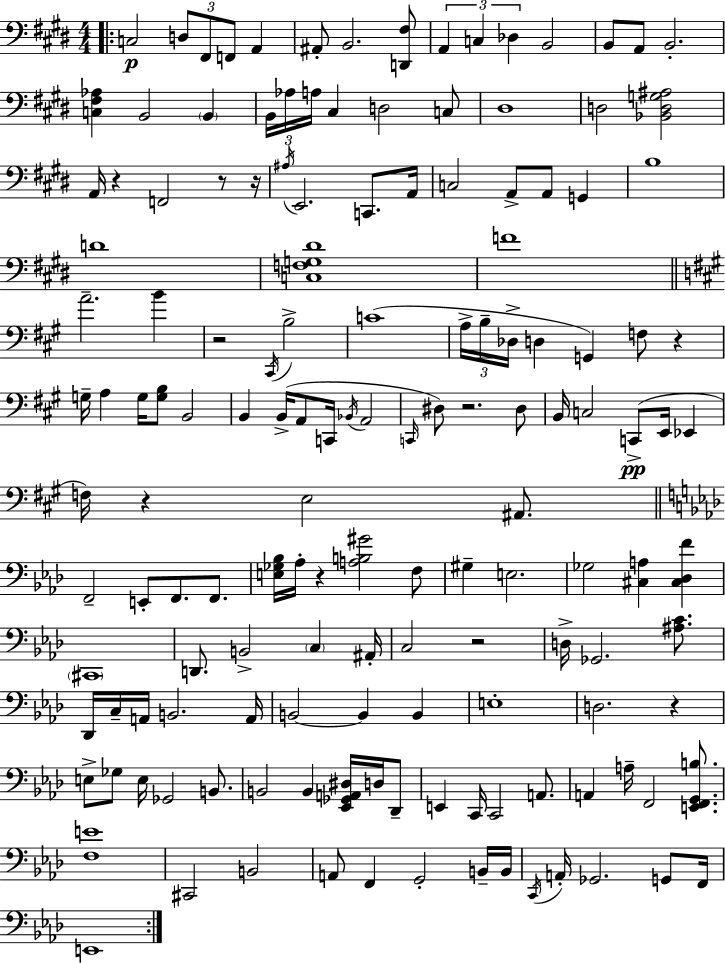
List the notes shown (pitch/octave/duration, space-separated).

C3/h 3(D3/e F#2/e F2/e) A2/q A#2/e B2/h. [D2,F#3]/e 3(A2/q C3/q Db3/q) B2/h B2/e A2/e B2/h. [C3,F#3,Ab3]/q B2/h B2/q 3(B2/s Ab3/s A3/s) C#3/q D3/h C3/e D#3/w D3/h [Bb2,D3,G3,A#3]/h A2/s R/q F2/h R/e R/s {A#3/s} E2/h. C2/e. A2/s C3/h A2/e A2/e G2/q B3/w D4/w [C3,F3,G3,D#4]/w F4/w A4/h. B4/q R/h {C#2/s} B3/h C4/w 3(A3/s B3/s Db3/s) D3/q G2/q F3/e R/q G3/s A3/q G3/s [G3,B3]/e B2/h B2/q B2/s A2/e C2/s {Bb2/s} A2/h {C2/s} D#3/e R/h. D#3/e B2/s C3/h C2/e E2/s Eb2/q F3/s R/q E3/h A#2/e. F2/h E2/e F2/e. F2/e. [E3,Gb3,Bb3]/s Ab3/s R/q [A3,B3,G#4]/h F3/e G#3/q E3/h. Gb3/h [C#3,A3]/q [C#3,Db3,F4]/q C#2/w D2/e. B2/h C3/q A#2/s C3/h R/h D3/s Gb2/h. [A#3,C4]/e. Db2/s C3/s A2/s B2/h. A2/s B2/h B2/q B2/q E3/w D3/h. R/q E3/e Gb3/e E3/s Gb2/h B2/e. B2/h B2/q [Eb2,Gb2,A2,D#3]/s D3/s Db2/e E2/q C2/s C2/h A2/e. A2/q A3/s F2/h [E2,F2,G2,B3]/e. [F3,E4]/w C#2/h B2/h A2/e F2/q G2/h B2/s B2/s {C2/s} A2/s Gb2/h. G2/e F2/s E2/w